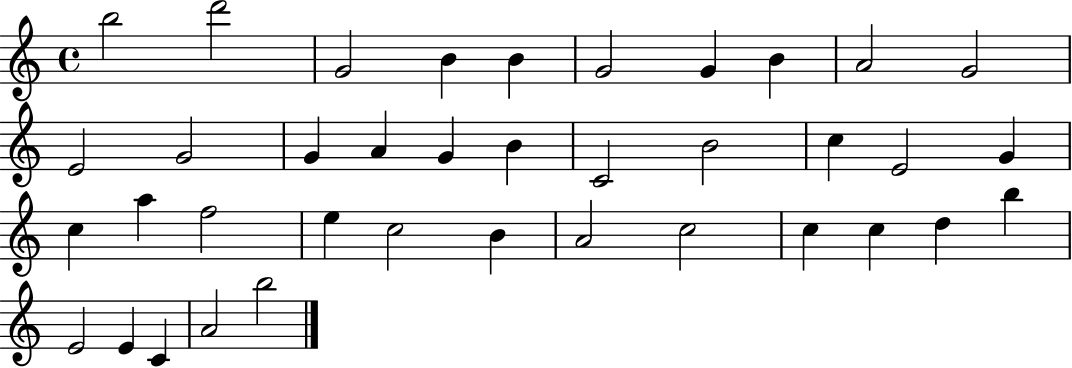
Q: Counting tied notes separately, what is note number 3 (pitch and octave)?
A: G4